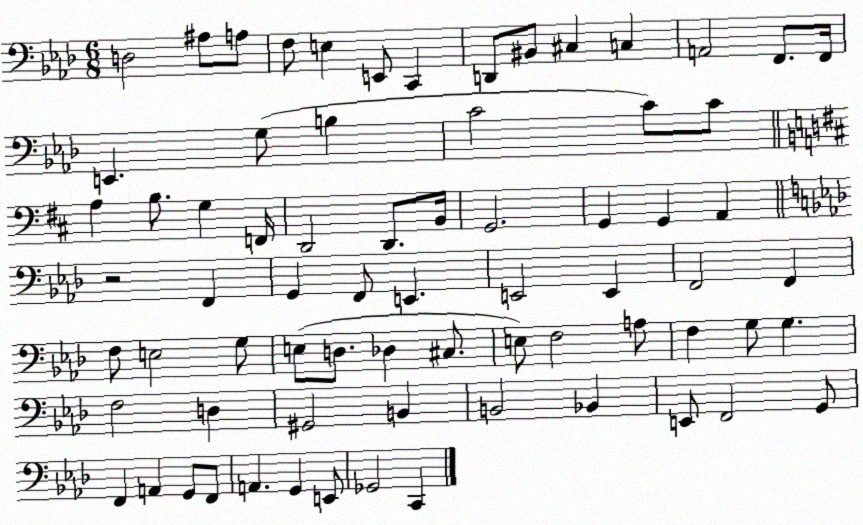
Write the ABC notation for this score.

X:1
T:
M:6/8
L:1/8
K:Ab clef=bass
=D,4 ^A, =A, | F, =E,2 =E,, C,,2 | =D,, ^B,, ^C,2 =C,2 | =A,,4 F,,3/2 F,,/2 |
=E,,3 (G, =B,2 | C4 C) C ||
K:D clef=bass
A,2 B,3/2 G,2 =F,,/2 | D,,4 D,,3/2 B,,/2 | G,,6 | G,,2 G,,2 A,,2 ||
K:Ab clef=bass
z4 F,,2 | G,,2 F,, =E,,3 | =E,,4 =E,,2 | F,,4 F,,2 |
F, =E,4 G, | (=E, =D,3/2 _D,2 ^C,3/2 | =E,) F,4 =A, | F,2 G, G,3 |
F,4 =D,2 | ^G,,4 =B,,2 | =B,,4 _B,,2 | =E,, F,,4 G,, |
F,,2 =A,,2 G,, F,, | =A,,3 G,,2 =E,, | _G,,4 C,,2 |]